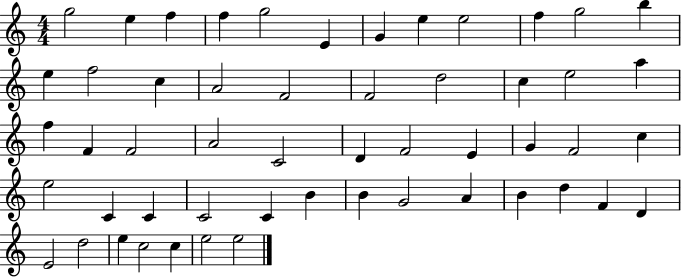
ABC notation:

X:1
T:
M:4/4
L:1/8
K:C
g4 e2 f2 | f2 g4 E2 | G2 e2 e4 | f2 g4 b2 |
e2 f4 c2 | A4 F4 | F4 d4 | c2 e4 a2 |
f2 F2 F4 | A4 C4 | D2 F4 E2 | G2 F4 c2 |
e4 C2 C2 | C4 C2 B2 | B2 G4 A2 | B2 d2 F2 D2 |
E4 d4 | e2 c4 c2 | e4 e4 |]